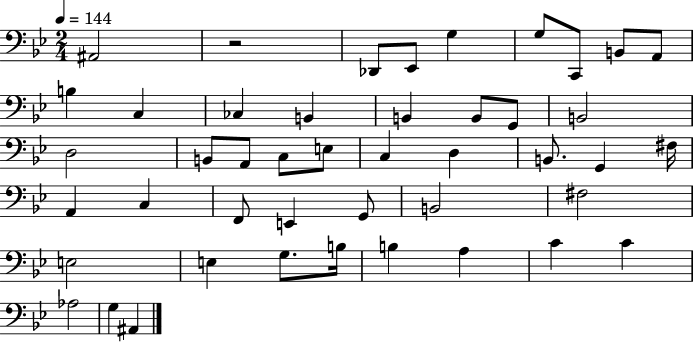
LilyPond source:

{
  \clef bass
  \numericTimeSignature
  \time 2/4
  \key bes \major
  \tempo 4 = 144
  ais,2 | r2 | des,8 ees,8 g4 | g8 c,8 b,8 a,8 | \break b4 c4 | ces4 b,4 | b,4 b,8 g,8 | b,2 | \break d2 | b,8 a,8 c8 e8 | c4 d4 | b,8. g,4 fis16 | \break a,4 c4 | f,8 e,4 g,8 | b,2 | fis2 | \break e2 | e4 g8. b16 | b4 a4 | c'4 c'4 | \break aes2 | g4 ais,4 | \bar "|."
}